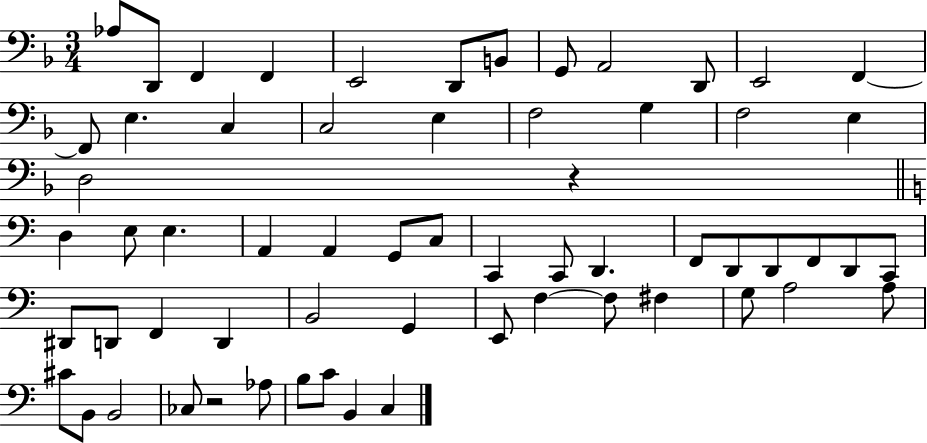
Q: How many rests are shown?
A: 2